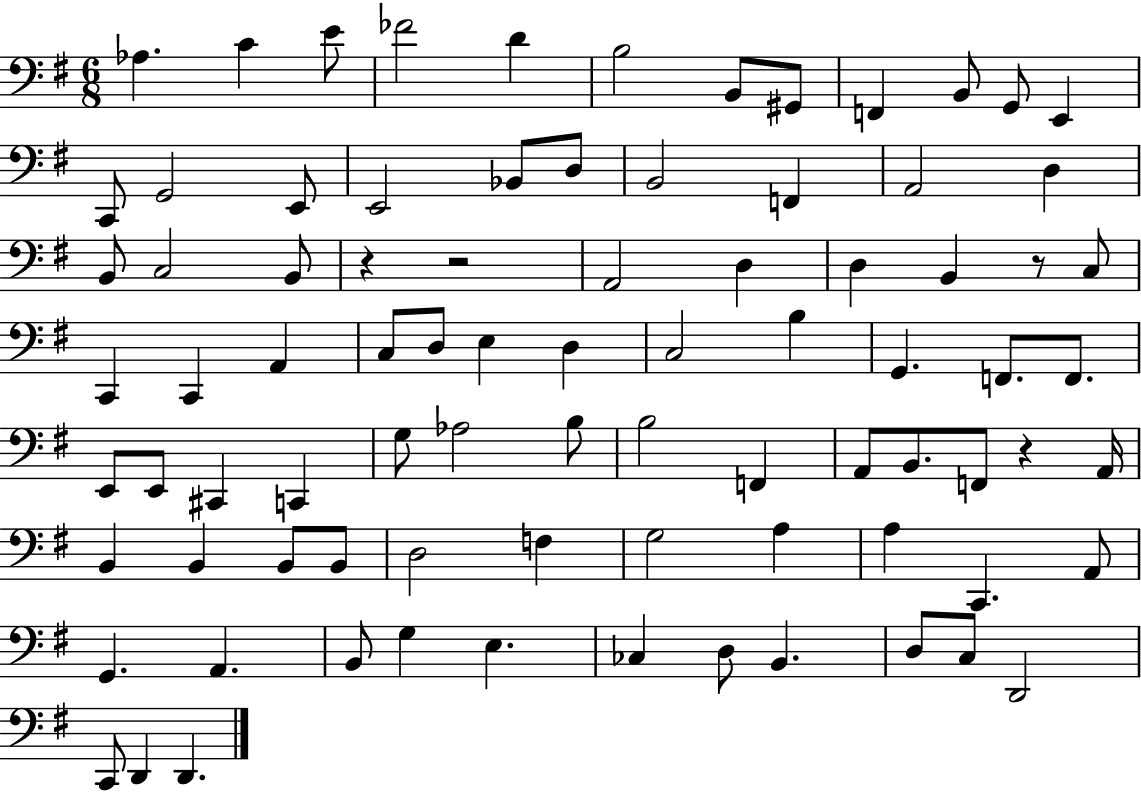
X:1
T:
M:6/8
L:1/8
K:G clef=bass
_A,3 C2 E | _F4 D2 | B,4 B,, ^G,, | =F,,2 B,, G,, E,,2 |
C,, G,,4 E,, | E,,4 _B,, D, | B,,4 =F,,2 | A,,4 D,2 |
B,, C,4 B,, | z2 z4 | A,,4 D,2 | D,2 B,,2 z C, |
C,,2 C,,2 A,,2 | C, D, E,2 D,2 | C,4 B,2 | G,,3 =F,,3/2 =F,,3/2 |
E,, E,, ^C,,2 =C,,2 | G, _A,4 B, | B,4 =F,,2 | A,, B,,3/2 =F,, z2 A,,/2 |
B,,2 B,,2 B,, B,, | D,4 =F,2 | G,4 A,2 | A,2 C,,3 A,, |
G,,3 A,,3 | B,, G,2 E,3 | _C,2 D, B,,3 | D, C, D,,4 |
C,, D,,2 D,,3 |]